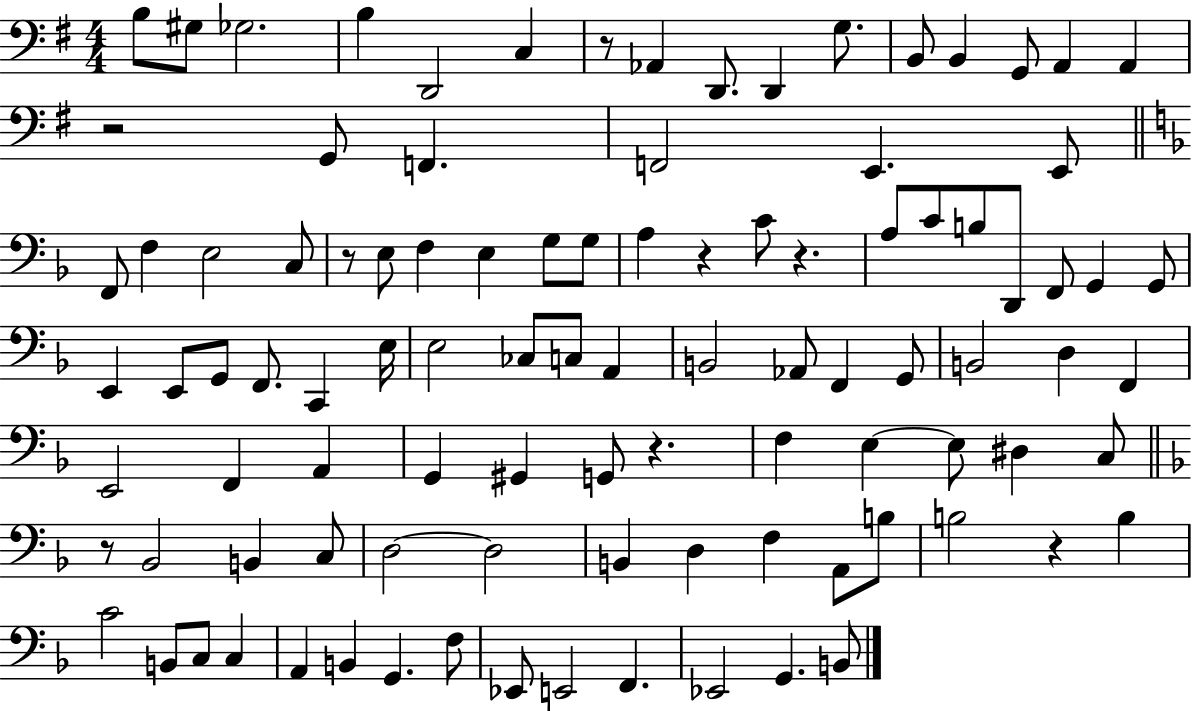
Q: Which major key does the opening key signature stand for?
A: G major